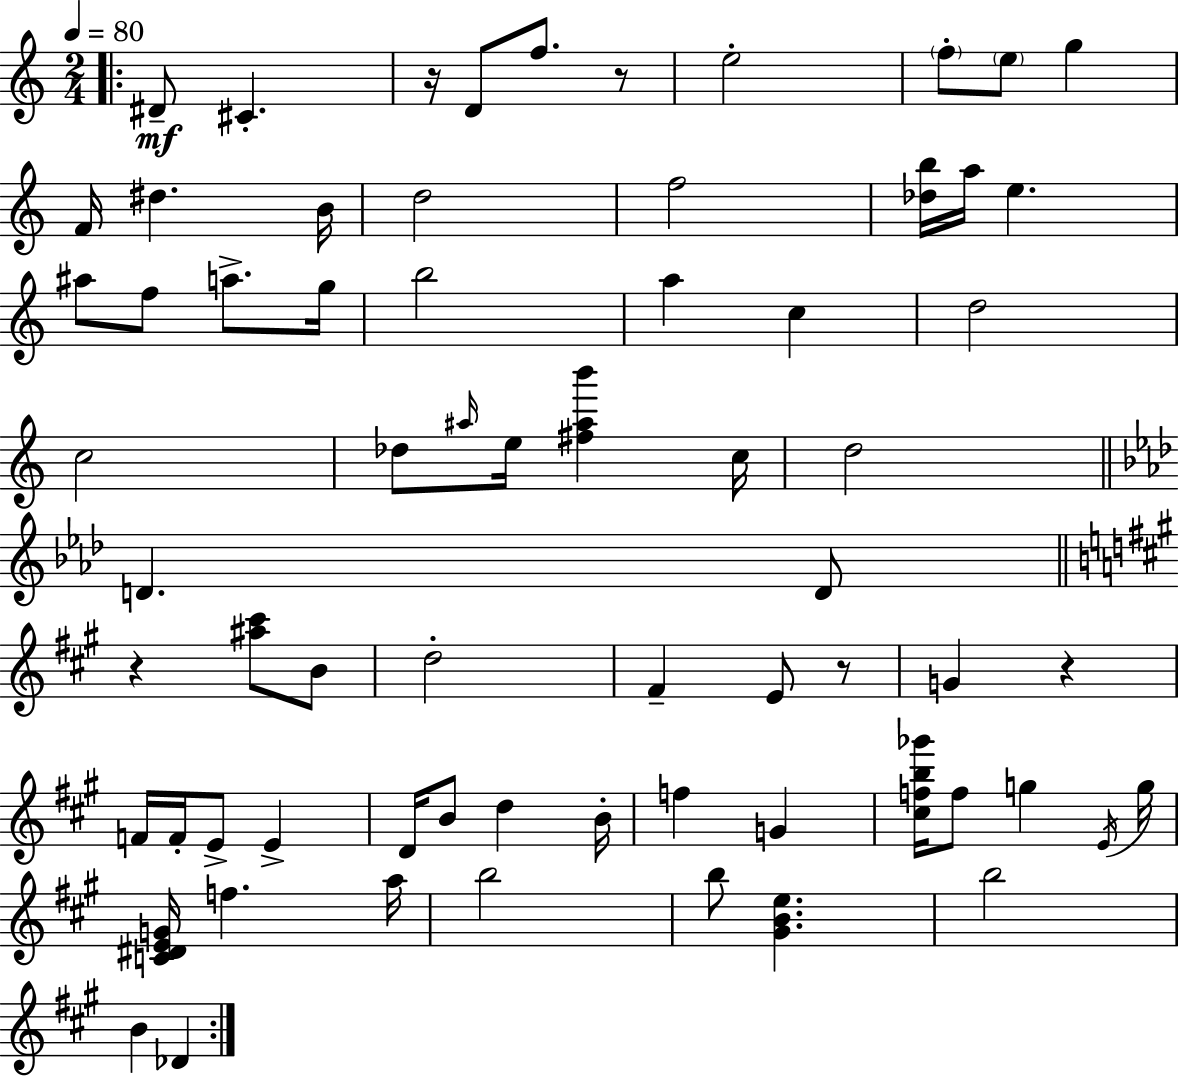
X:1
T:
M:2/4
L:1/8
Q:1/4=80
K:C
|: !mf!!tenuto!^D .^C3 | z/2 D f3/2 z | .e4 | .f e g2 |
F/2 ^d3 B/2 | d4 | f4 | [_db]/2 a/2 e3 |
^a f !accent!=a3/2 g/2 | b4 | a2 c2 | d4 |
c4 | _d {^a/2} e/2 [^f^ab']2 c/2 | d4 ||
K:Fm
=D3 =D ||
K:A
z2 [^ac'] B | .d4 | !tenuto!F2 E z | =G2 z2 |
=F/2 .=F/2 !accent!E !accent!E2 | D/2 B d2 .B/2 | =f2 =G2 | [c=fb_g']/2 =f =g2 {/E/2} =g/2 |
[=C^DE=G]/2 =f3 a/2 | b4 | b [GBe]3 | b4 |
B2 _D2 :|